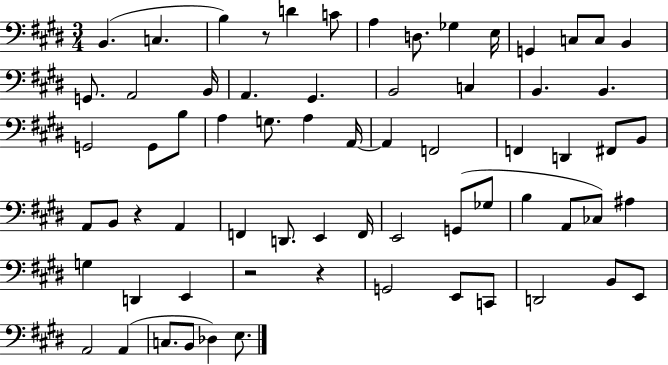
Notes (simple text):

B2/q. C3/q. B3/q R/e D4/q C4/e A3/q D3/e. Gb3/q E3/s G2/q C3/e C3/e B2/q G2/e. A2/h B2/s A2/q. G#2/q. B2/h C3/q B2/q. B2/q. G2/h G2/e B3/e A3/q G3/e. A3/q A2/s A2/q F2/h F2/q D2/q F#2/e B2/e A2/e B2/e R/q A2/q F2/q D2/e. E2/q F2/s E2/h G2/e Gb3/e B3/q A2/e Cb3/e A#3/q G3/q D2/q E2/q R/h R/q G2/h E2/e C2/e D2/h B2/e E2/e A2/h A2/q C3/e. B2/e Db3/q E3/e.